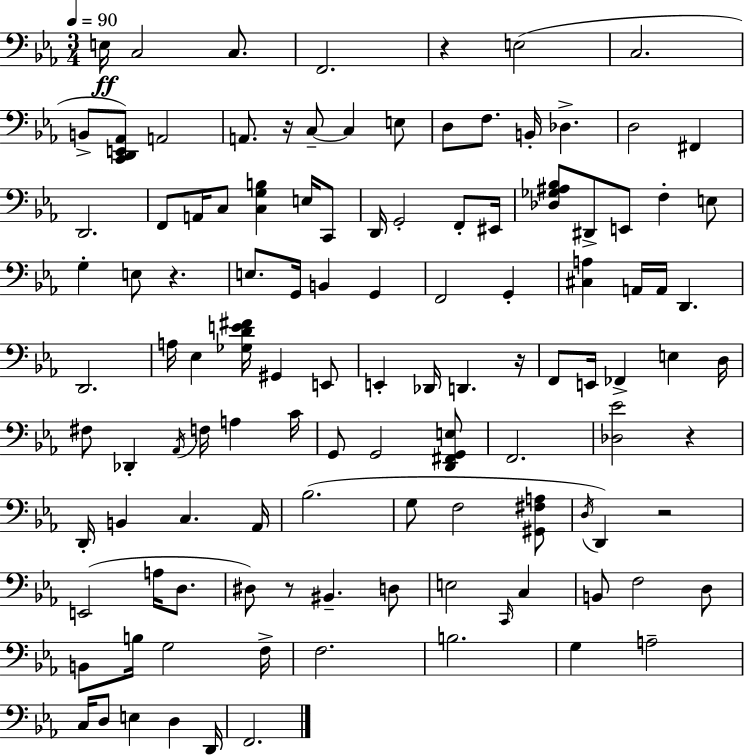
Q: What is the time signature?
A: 3/4